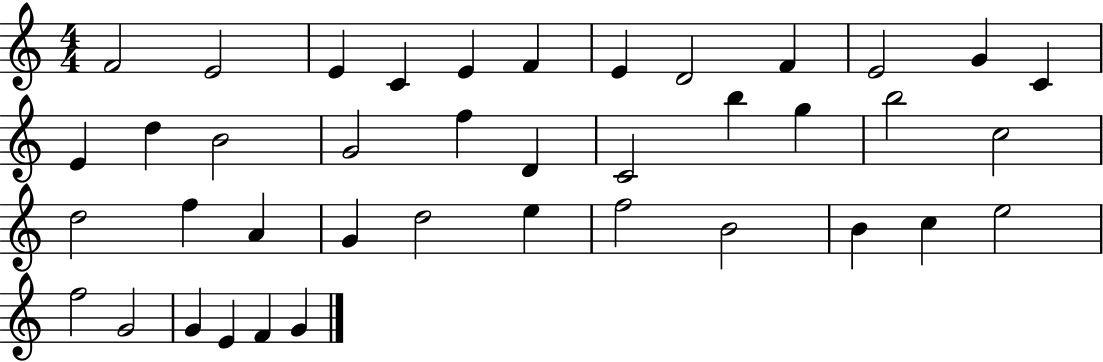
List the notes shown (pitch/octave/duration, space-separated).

F4/h E4/h E4/q C4/q E4/q F4/q E4/q D4/h F4/q E4/h G4/q C4/q E4/q D5/q B4/h G4/h F5/q D4/q C4/h B5/q G5/q B5/h C5/h D5/h F5/q A4/q G4/q D5/h E5/q F5/h B4/h B4/q C5/q E5/h F5/h G4/h G4/q E4/q F4/q G4/q